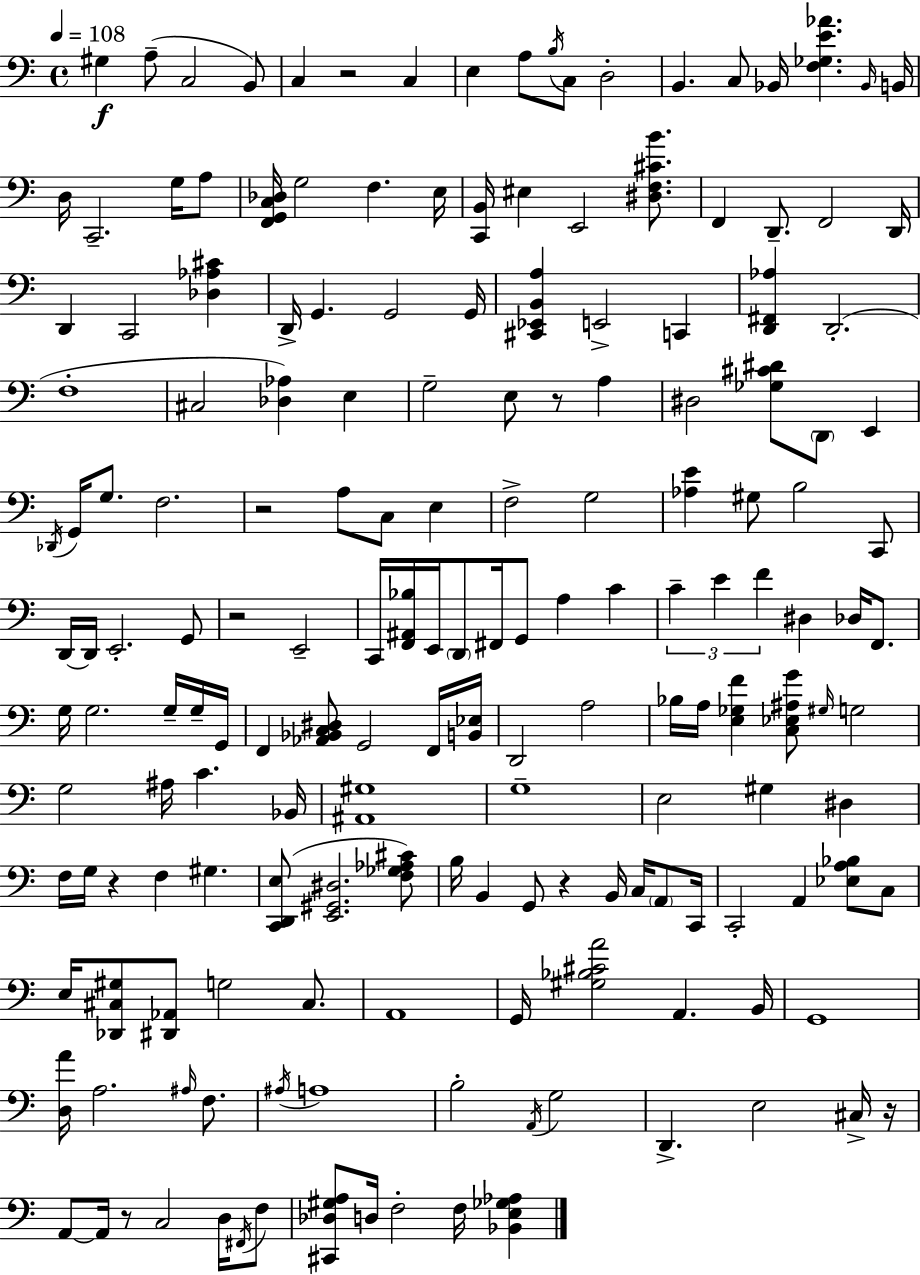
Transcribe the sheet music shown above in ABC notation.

X:1
T:
M:C
L:1/8
Q:1/4=108
K:C clef=bass
!f!^G,2 (!tenuto!A, C,4 B,,) | C,2 z4 C,2 | E,2 A, {/B,/2} C, .D,4 | B,,3 C, _B,,/2 [F,_G,E_A]3 {_B,,/2} =B,,/2 |
D,/2 !tenuto!C,,6 G,/2 A, | [F,,G,,C,_D,]/2 G,4 F,3 E,/2 | [C,,B,,]/2 ^E,2 =E,,4 [^D,F,^CB]3/2 | F,,2 !tenuto!D,,3/2 F,,4 D,,/2 |
D,,2 C,,4 [_D,_A,^C]2 | !accent!D,,/2 G,,3 G,,4 G,,/2 | [^C,,_E,,B,,A,]2 !accent!=E,,4 =C,,2 | [D,,^F,,_A,]2 (.D,,6 |
.F,8 | ^C,4 [_D,_A,]2) E,2 | !tenuto!G,4 E, z A,2 | ^D,4 [_G,^C^D] =D,, E,,2 |
{/_D,,/2} G,,/2 G,3/2 F,6 | z4 A, C, E,2 | !accent!F,4 G,4 | [_A,E]2 ^G, B,4 C,, |
D,,/2- D,,/2 .E,,6 G,, | z4 !tenuto!E,,4 | C,,/2 [F,,^A,,_B,]/2 E,,/2 D,, ^F,,/2 G,, =A,2 C2 | (3!tenuto!C2 E2 F2 ^D,2 _D,/2 F,,3/2 |
G,/2 G,6 !tenuto!G,/2 !tenuto!G,/2 G,,/2 | F,,2 [_A,,_B,,C,^D,] G,,4 F,,/2 [=B,,_E,]/2 | D,,4 A,4 | _B,/2 A,/2 [E,_G,F]2 [C,_E,^A,=G] {^G,/2} =G,4 |
G,4 ^A,/2 C3 _B,,/2 | [^A,,^G,]8 | !tenuto!G,8 | E,4 ^G,2 ^D,2 |
F,/2 G,/2 z2 F,2 ^G,3 | ([C,,D,,E,] [E,,^G,,^D,]6 [F,_G,_A,^C]) | B,/2 B,,2 G,, z2 B,,/2 C,/2 A,, C,,/2 | .C,,4 A,,2 [_E,A,_B,] C, |
E,/2 [_D,,^C,^G,] [^D,,_A,,] =G,4 ^C,3/2 | A,,8 | G,,/2 [^G,_B,^CA]4 A,,3 =B,,/2 | G,,8 |
[D,A]/2 A,6 {^A,/2} F,3/2 | {/^A,/2} =A,8 | .B,4 {/A,,/2} G,4 | !accent!D,,3 E,4 !accent!^C,/2 z/2 |
A,,- A,,/2 z C,4 D,/2 {/^F,,/2} =F, | [^C,,_D,^G,A,] =D,/2 .F,4 F,/2 [_B,,E,_G,_A,]2 |]